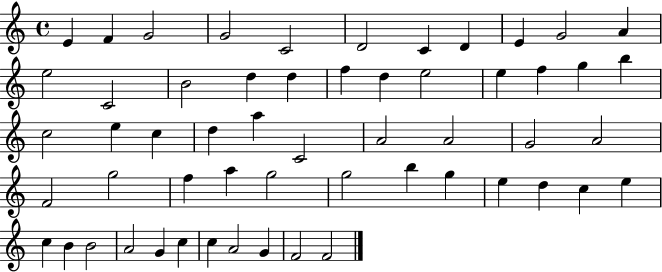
X:1
T:
M:C
L:1/8
K:C
E2 F2 G4 | G4 C4 | D4 C2 D2 | E2 G4 A2 |
e4 C4 | B4 d2 d2 | f2 d2 e4 | e2 f2 g2 b2 |
c4 e2 c2 | d2 a2 C4 | A4 A4 | G4 A4 |
F4 g4 | f2 a2 g4 | g4 b2 g2 | e2 d2 c2 e2 |
c2 B2 B4 | A4 G2 c2 | c2 A4 G2 | F4 F4 |]